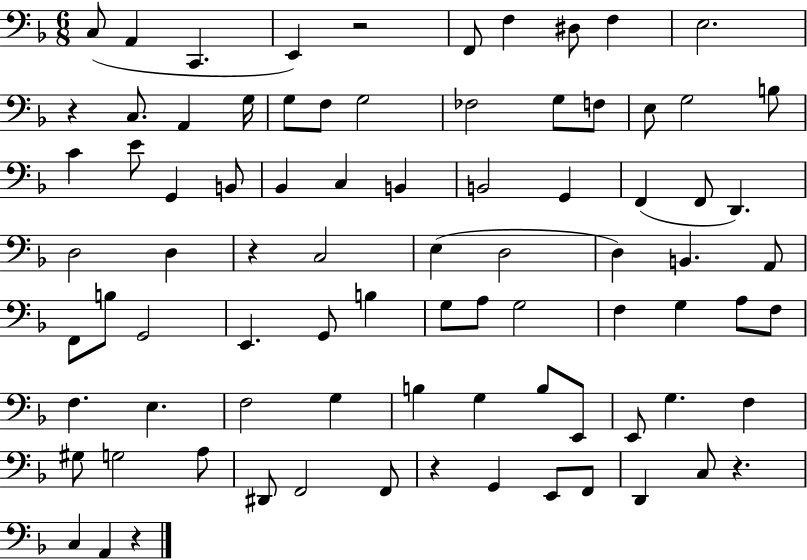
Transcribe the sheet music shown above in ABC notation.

X:1
T:
M:6/8
L:1/8
K:F clef=bass
(C, A,,2 C,,3 | E,,2) z4 | F,, F,2 ^D, F,2 | E,6 |
z2 C,3/2 A,,2 G,/2 | G, F, G,4 | _F,4 G, =F, | E, G,4 =B, |
C2 E G,,2 =B,, | B,,2 C,2 =B,,2 | =B,,4 G,,2 | (F,,2 F,, D,,3) |
D,4 D,2 | z2 C,4 | (E,2 D,4 | D,2) =B,,3 A,, |
F,, =B, G,,4 | E,,3 G,, =B,2 | G, A, G,4 | F,2 G,2 A, F, |
F,3 E,3 | F,4 G,2 | =B,2 G,2 =B, E,, | E,, G,3 F,2 |
^G, =G,4 A, | ^D,, F,,4 F,, | z2 G,,2 E,, F,, | D,,2 C, z3 |
C,2 A,,2 z2 |]